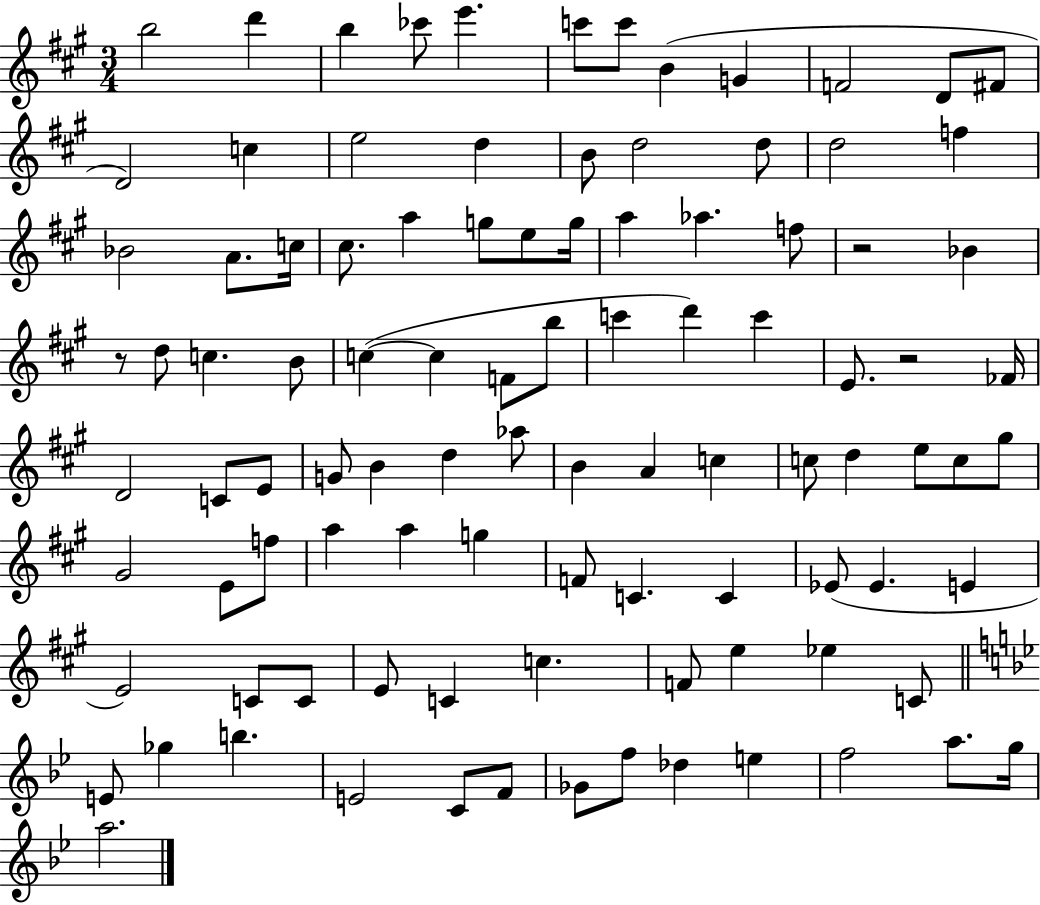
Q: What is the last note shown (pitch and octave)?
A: A5